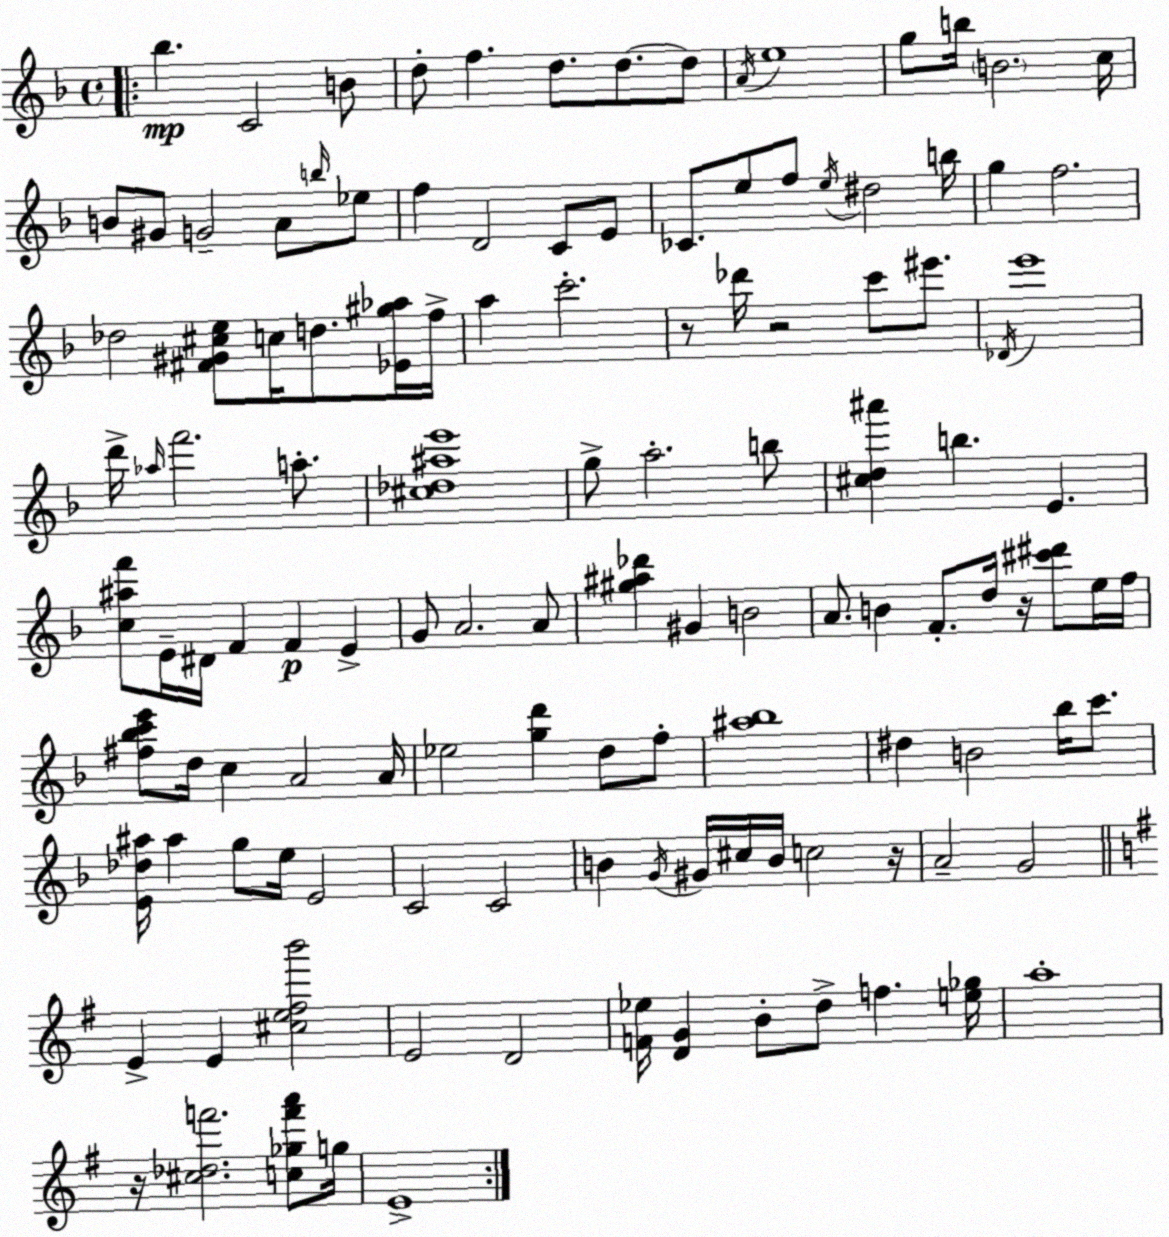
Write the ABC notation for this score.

X:1
T:
M:C
L:1/8
K:Dm
|: !mp!b3 C4 =B | .d f3 d3/2 d3/2- d | {/A/2} e8 | g =b/2 =B6 c/2 |
=B ^G !tenuto!=G4 A {=b/2} _e | f2 D4 C E | _C3/2 e f {/e/2} ^d4 =b/2 | g2 f6 |
_d4 [^F^G^ce] =c/2 =d3/2 [_E^g_a]/2 !accent!=f/2 | a2 .c'6 | z _d'/2 z4 c' ^e'3/2 | {/_D/2} e'8 |
!accent!d'/2 {_a/2} f'6 .=a3/2 | [^c_d^ae']8 | !accent!g .a6 =b | [^cd^a']2 =b3 E3 |
[c^af'] !tenuto!E/2 ^D/2 F2 !p!F2 !accent!E2 | G A6 A | [^g^a_d']2 ^G2 =B4 | A3/2 =B2 .F3/2 d/2 z/2 [^c'^d'] e/2 f/2 |
[^fbc'e'] d/2 c2 A4 A/2 | _e4 [gd']2 d .f | [^ab]8 | ^d2 =B4 _b/2 c'3/2 |
[E_d^a]/2 ^a2 g e/2 E4 | C4 C4 | =B2 {/G/2} ^G/2 ^c/2 =B/2 =c4 z/2 | !tenuto!A4 G4 ||
K:G
!accent!E2 E2 [^cefb']4 | E4 D4 | [=F_e]/2 [DG]2 .B !accent!d =f3 [=e_g]/2 | .a8 |
z/2 [^c_d=f']6 [=c_g=f'a'] =g/2 | !accent!E8 :|